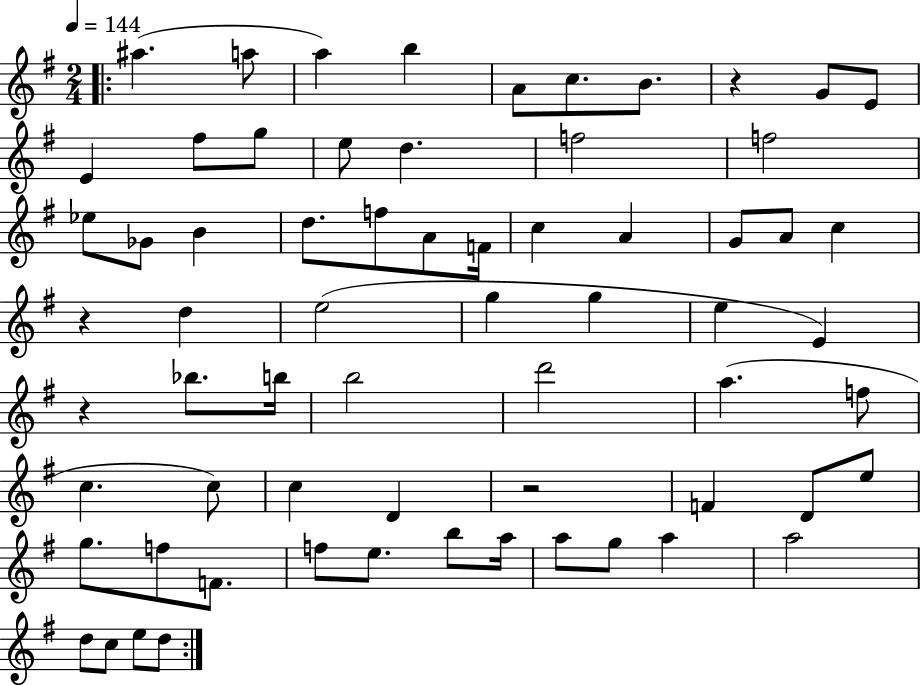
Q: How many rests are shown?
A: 4